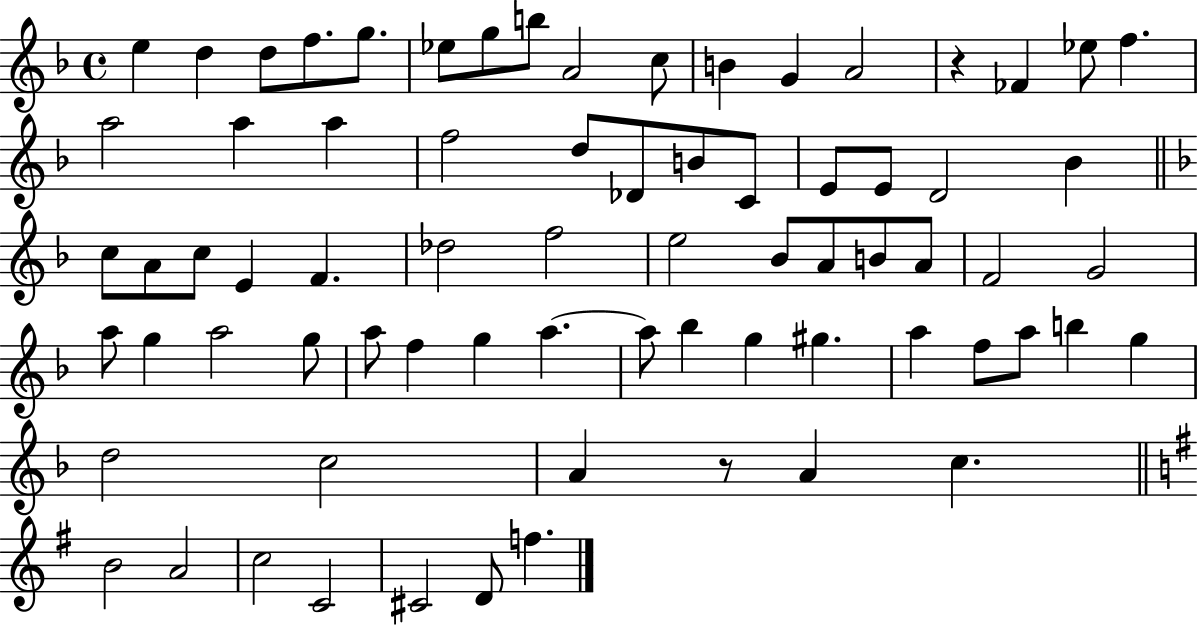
X:1
T:
M:C
L:1/8
K:F
e2 d2 d f3/2 g3/2 | _e g =b A4 c | =B2 G2 A4 | z2 _F2 _e =f3 |
a4 a2 a2 | f4 d _D =B C | E E D4 B2 ||
K:F
c A c E2 F3 | _d4 f4 | e4 B A =B A | F4 G4 |
a g2 a4 g | a f2 g2 a3- | a b2 g2 ^g3 | a2 f a =b2 g2 |
d4 c4 | A2 z A2 c3 ||
K:Em
B4 A4 | c4 C4 | ^C4 D =f3 |]